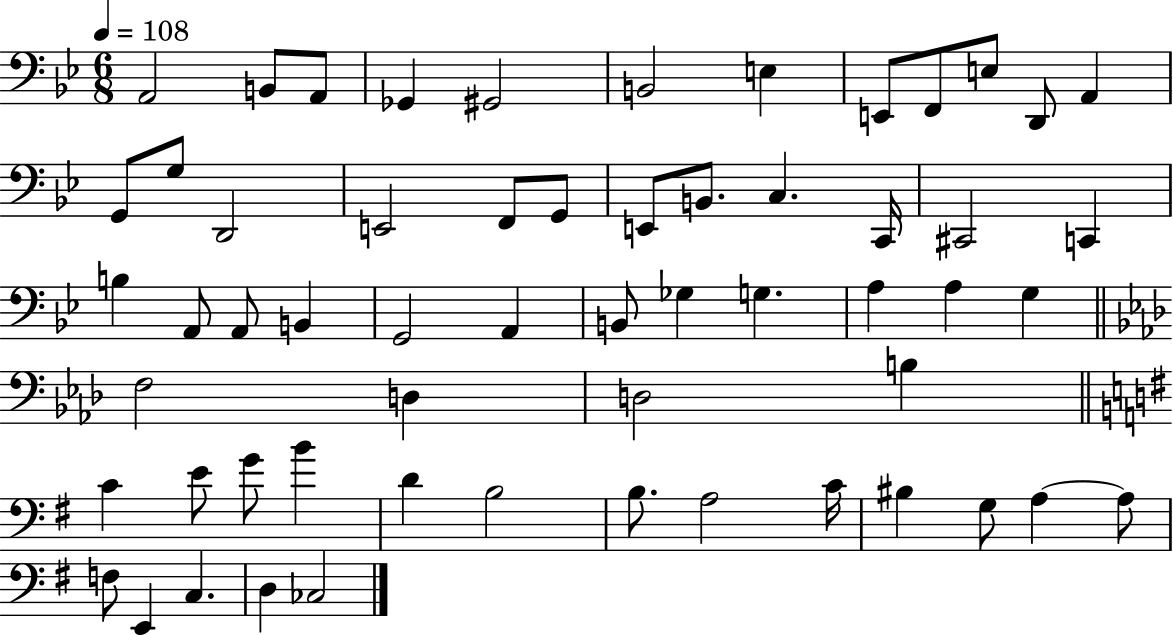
A2/h B2/e A2/e Gb2/q G#2/h B2/h E3/q E2/e F2/e E3/e D2/e A2/q G2/e G3/e D2/h E2/h F2/e G2/e E2/e B2/e. C3/q. C2/s C#2/h C2/q B3/q A2/e A2/e B2/q G2/h A2/q B2/e Gb3/q G3/q. A3/q A3/q G3/q F3/h D3/q D3/h B3/q C4/q E4/e G4/e B4/q D4/q B3/h B3/e. A3/h C4/s B#3/q G3/e A3/q A3/e F3/e E2/q C3/q. D3/q Cb3/h